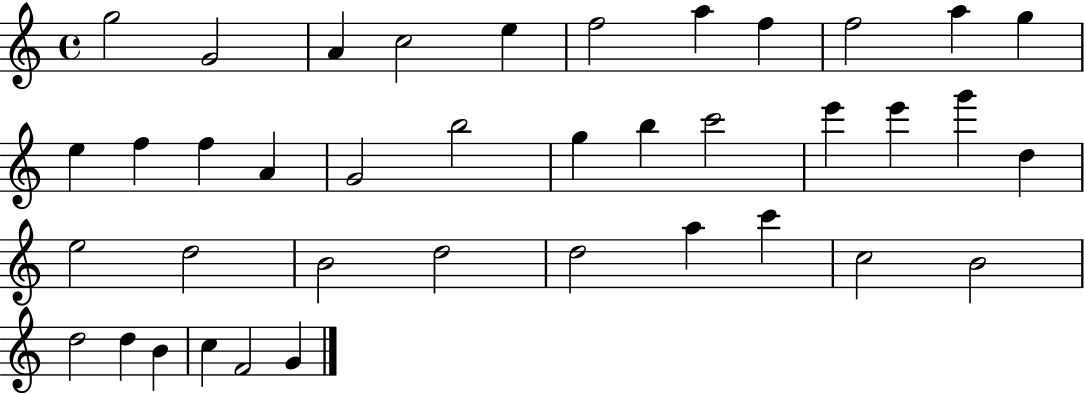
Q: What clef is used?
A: treble